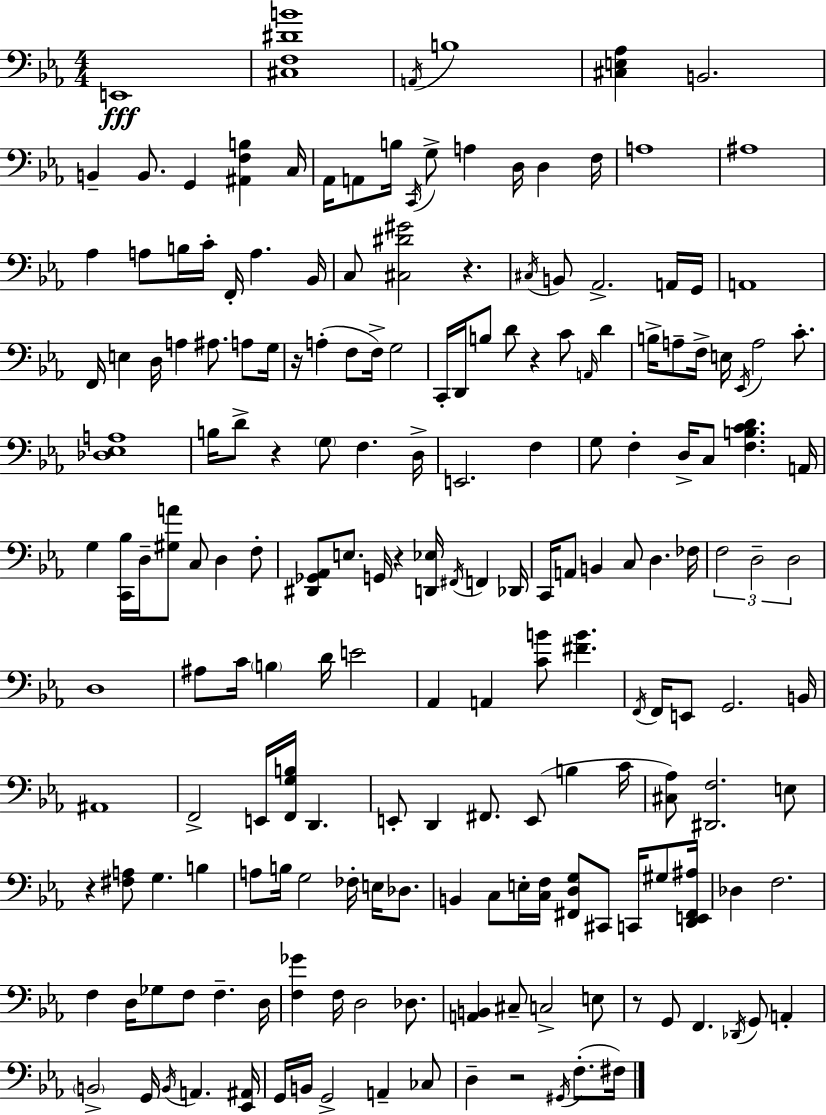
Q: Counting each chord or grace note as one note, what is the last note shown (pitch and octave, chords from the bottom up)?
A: F#3